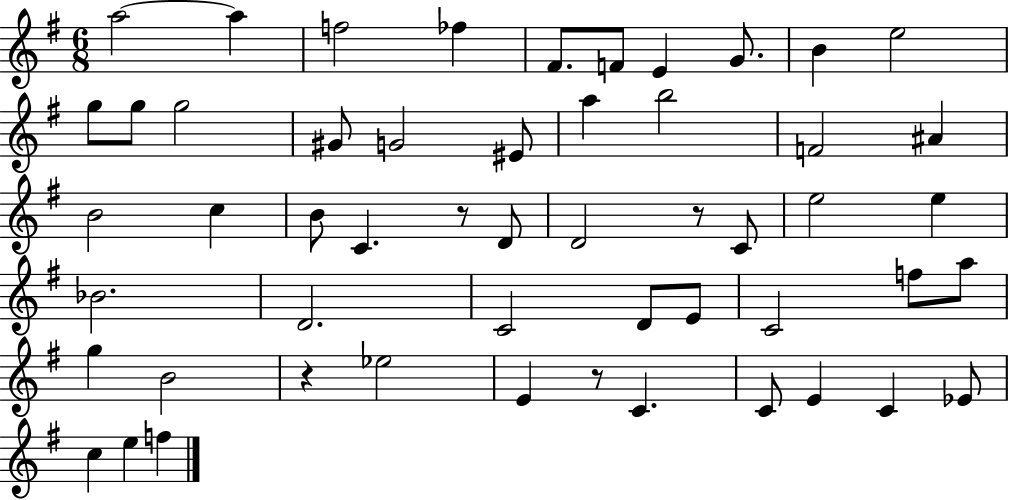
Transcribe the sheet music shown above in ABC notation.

X:1
T:
M:6/8
L:1/8
K:G
a4- a2 | =f4 _f2 | F3/2 =F E2 G3/2 | B2 e4 |
g g g4 | ^G =G4 ^E | a2 b4 | =F4 ^A2 |
B4 c2 | B C3 z D | D4 z C | e4 e2 |
_B6 | D6 | C4 D E | C4 =f a |
g2 B4 | z2 _e4 | E2 z C3 | C E2 C2 _E |
c2 e2 =f2 |]